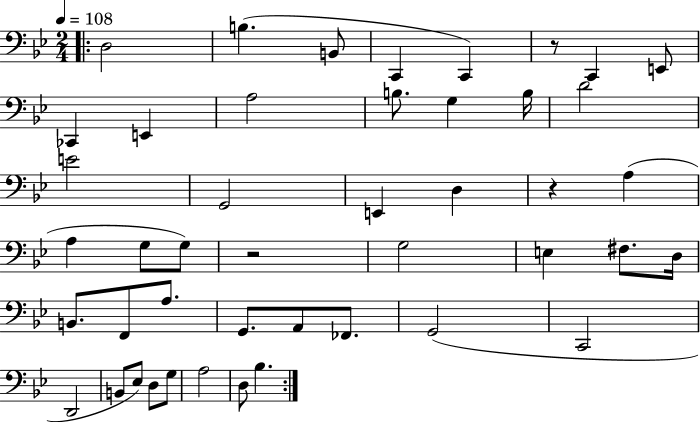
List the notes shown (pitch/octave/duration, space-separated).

D3/h B3/q. B2/e C2/q C2/q R/e C2/q E2/e Cb2/q E2/q A3/h B3/e. G3/q B3/s D4/h E4/h G2/h E2/q D3/q R/q A3/q A3/q G3/e G3/e R/h G3/h E3/q F#3/e. D3/s B2/e. F2/e A3/e. G2/e. A2/e Fb2/e. G2/h C2/h D2/h B2/e Eb3/e D3/e G3/e A3/h D3/e Bb3/q.